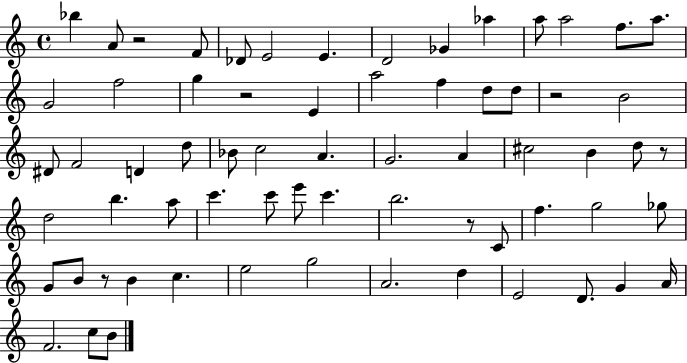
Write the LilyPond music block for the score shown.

{
  \clef treble
  \time 4/4
  \defaultTimeSignature
  \key c \major
  bes''4 a'8 r2 f'8 | des'8 e'2 e'4. | d'2 ges'4 aes''4 | a''8 a''2 f''8. a''8. | \break g'2 f''2 | g''4 r2 e'4 | a''2 f''4 d''8 d''8 | r2 b'2 | \break dis'8 f'2 d'4 d''8 | bes'8 c''2 a'4. | g'2. a'4 | cis''2 b'4 d''8 r8 | \break d''2 b''4. a''8 | c'''4. c'''8 e'''8 c'''4. | b''2. r8 c'8 | f''4. g''2 ges''8 | \break g'8 b'8 r8 b'4 c''4. | e''2 g''2 | a'2. d''4 | e'2 d'8. g'4 a'16 | \break f'2. c''8 b'8 | \bar "|."
}